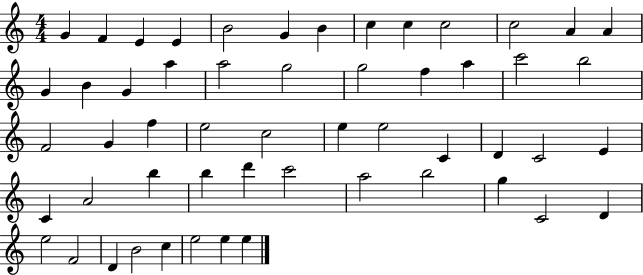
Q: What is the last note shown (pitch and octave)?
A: E5